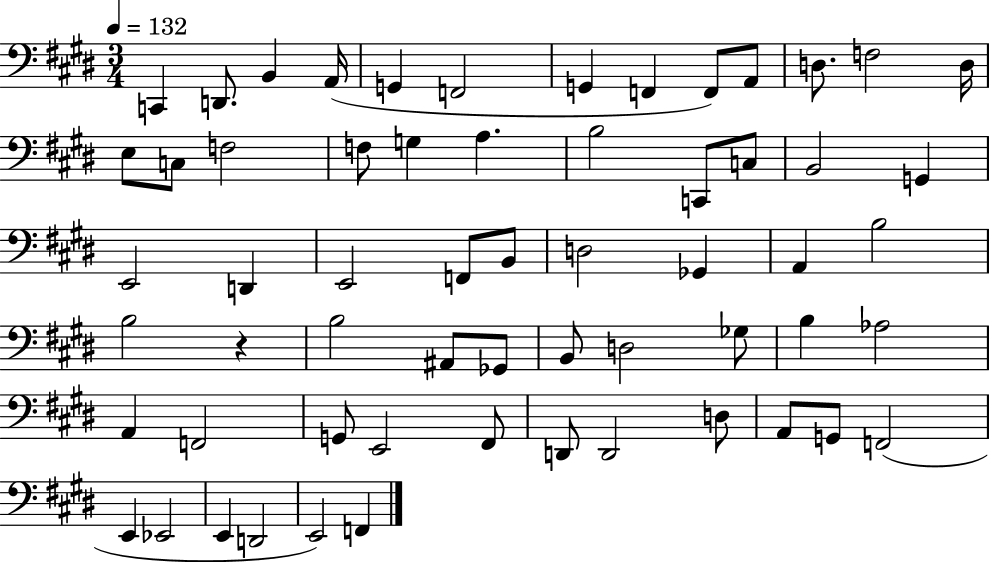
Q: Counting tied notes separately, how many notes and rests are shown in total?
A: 60